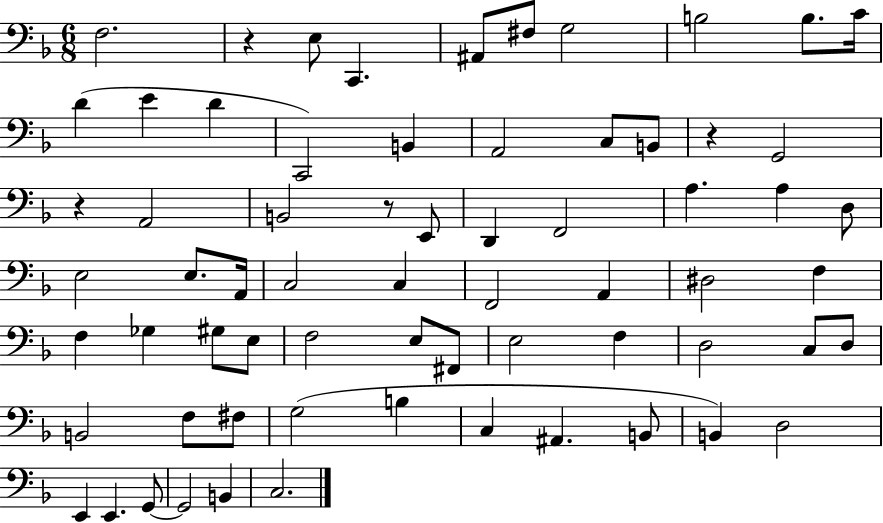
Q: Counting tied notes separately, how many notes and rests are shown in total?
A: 67